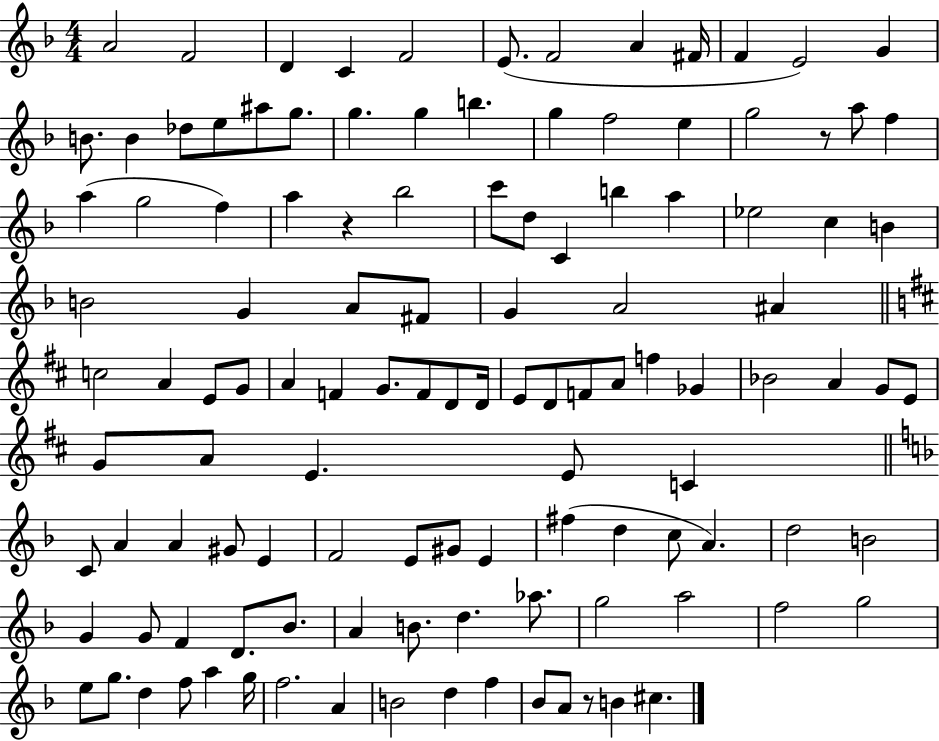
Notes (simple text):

A4/h F4/h D4/q C4/q F4/h E4/e. F4/h A4/q F#4/s F4/q E4/h G4/q B4/e. B4/q Db5/e E5/e A#5/e G5/e. G5/q. G5/q B5/q. G5/q F5/h E5/q G5/h R/e A5/e F5/q A5/q G5/h F5/q A5/q R/q Bb5/h C6/e D5/e C4/q B5/q A5/q Eb5/h C5/q B4/q B4/h G4/q A4/e F#4/e G4/q A4/h A#4/q C5/h A4/q E4/e G4/e A4/q F4/q G4/e. F4/e D4/e D4/s E4/e D4/e F4/e A4/e F5/q Gb4/q Bb4/h A4/q G4/e E4/e G4/e A4/e E4/q. E4/e C4/q C4/e A4/q A4/q G#4/e E4/q F4/h E4/e G#4/e E4/q F#5/q D5/q C5/e A4/q. D5/h B4/h G4/q G4/e F4/q D4/e. Bb4/e. A4/q B4/e. D5/q. Ab5/e. G5/h A5/h F5/h G5/h E5/e G5/e. D5/q F5/e A5/q G5/s F5/h. A4/q B4/h D5/q F5/q Bb4/e A4/e R/e B4/q C#5/q.